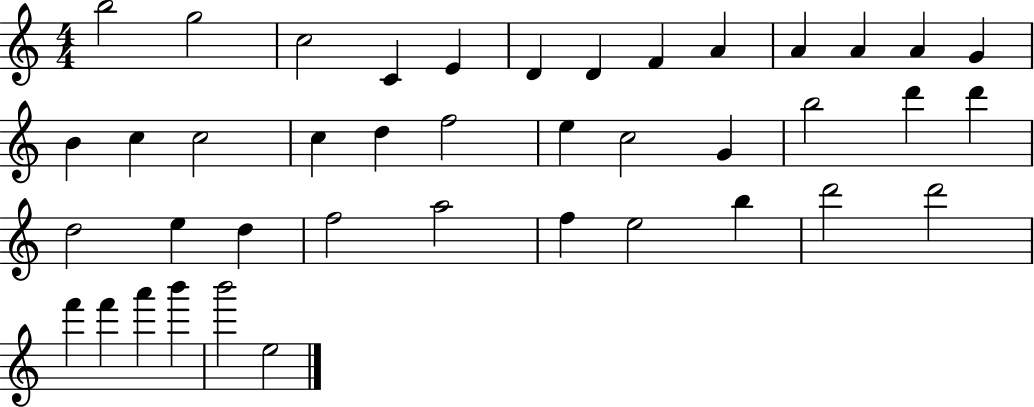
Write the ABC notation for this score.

X:1
T:
M:4/4
L:1/8
K:C
b4 g4 | c4 C2 E2 | D2 D2 F2 A2 | A2 A2 A2 G2 |
B2 c2 c4 | c2 d2 f4 | e2 c4 G2 | b4 d'2 d'2 |
d4 e2 d2 | f4 a4 | f2 e4 b2 | d'4 d'4 |
f'2 f'2 a'2 b'2 | b'4 e4 |]